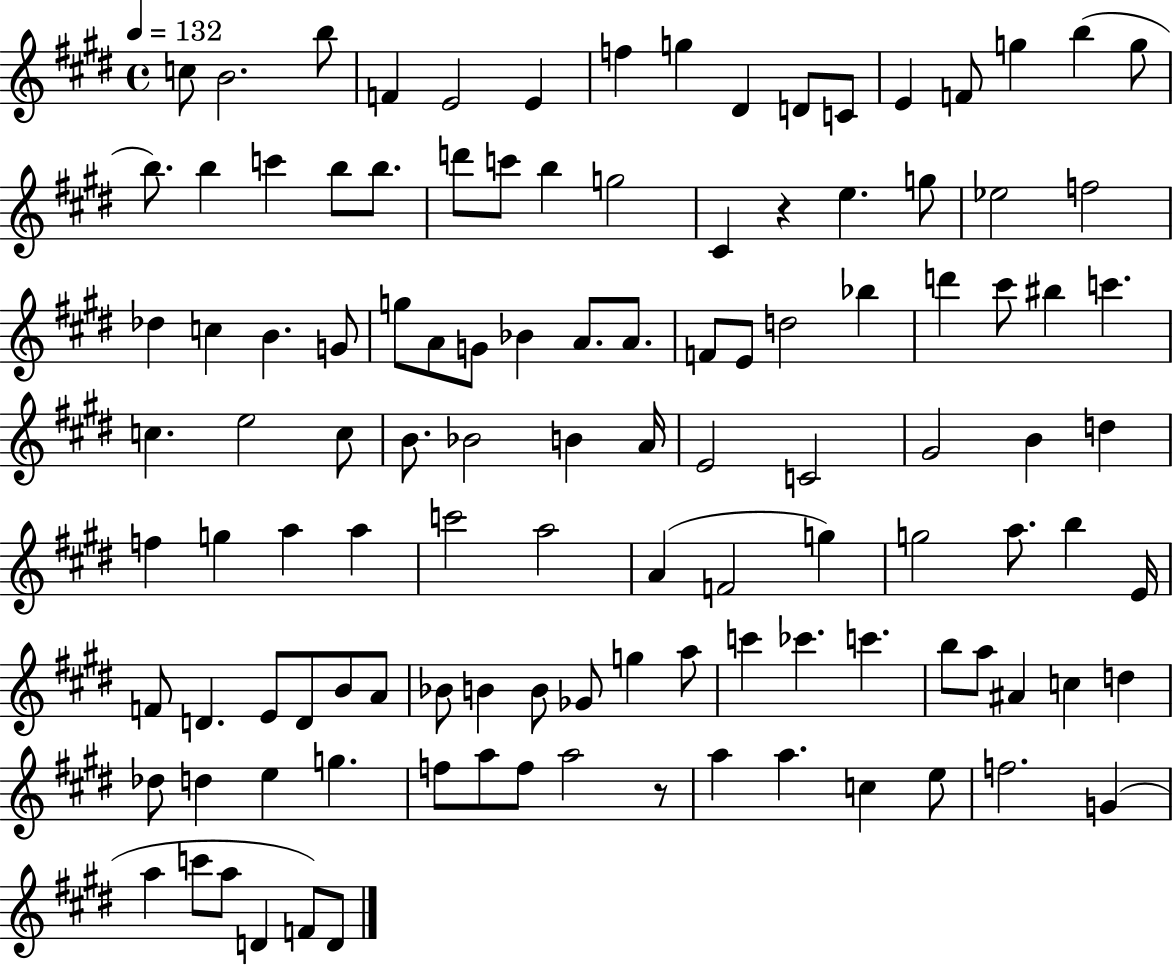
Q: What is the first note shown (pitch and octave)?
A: C5